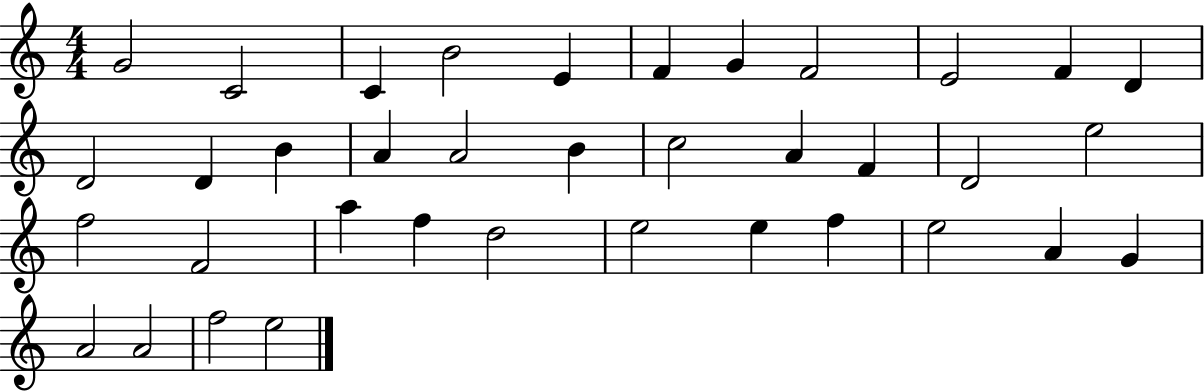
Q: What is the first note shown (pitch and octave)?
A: G4